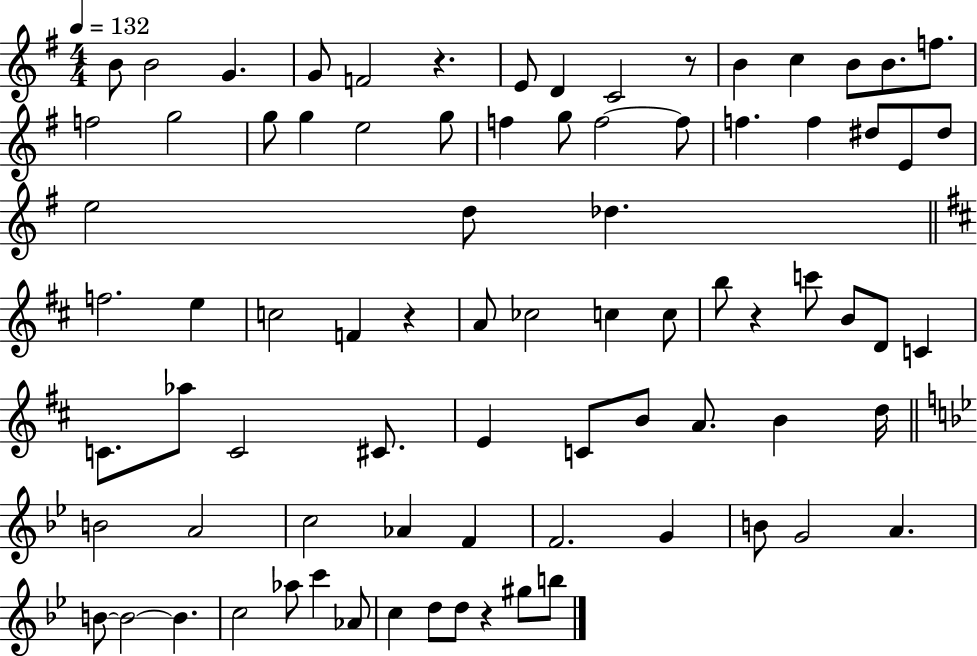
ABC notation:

X:1
T:
M:4/4
L:1/8
Q:1/4=132
K:G
B B4 G3 | G =F4 z3 | E D2 C4 z | B2 c2 B B3/2 =f3/2 |
=f4 g4 | g g2 e4 g | =f2 g =f4- =f | =f3 =f2 ^d E ^d |
e4 d _d3 ||
K:D
=f6 e2 | =c4 =F2 z2 | A _c4 =c2 =c | b z2 =c' B D =C2 |
=C3/2 _a =C4 ^C3/2 | E2 =C B A3/2 B2 d/2 ||
K:Bb
=B4 A4 | c4 _A2 F2 | F6 G2 | =B G4 A3 |
=B- =B4- =B3 | c4 _a c'2 _A | c2 d d z2 ^g =b |]